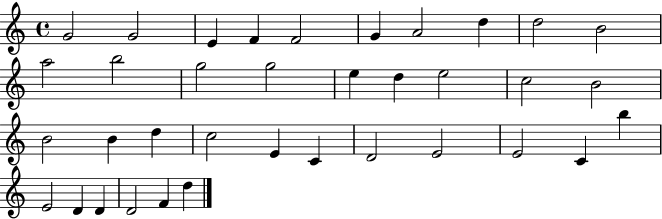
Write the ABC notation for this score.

X:1
T:
M:C
L:1/8
K:C
G4 G4 | E2 F2 F4 | G2 A4 d2 | d4 B4 |
a4 b4 | g4 g4 | e2 d2 e4 | c4 B4 |
B4 B2 d2 | c4 E2 C2 | D4 E4 | E4 C2 b2 |
E4 D2 D2 | D4 F2 d2 |]